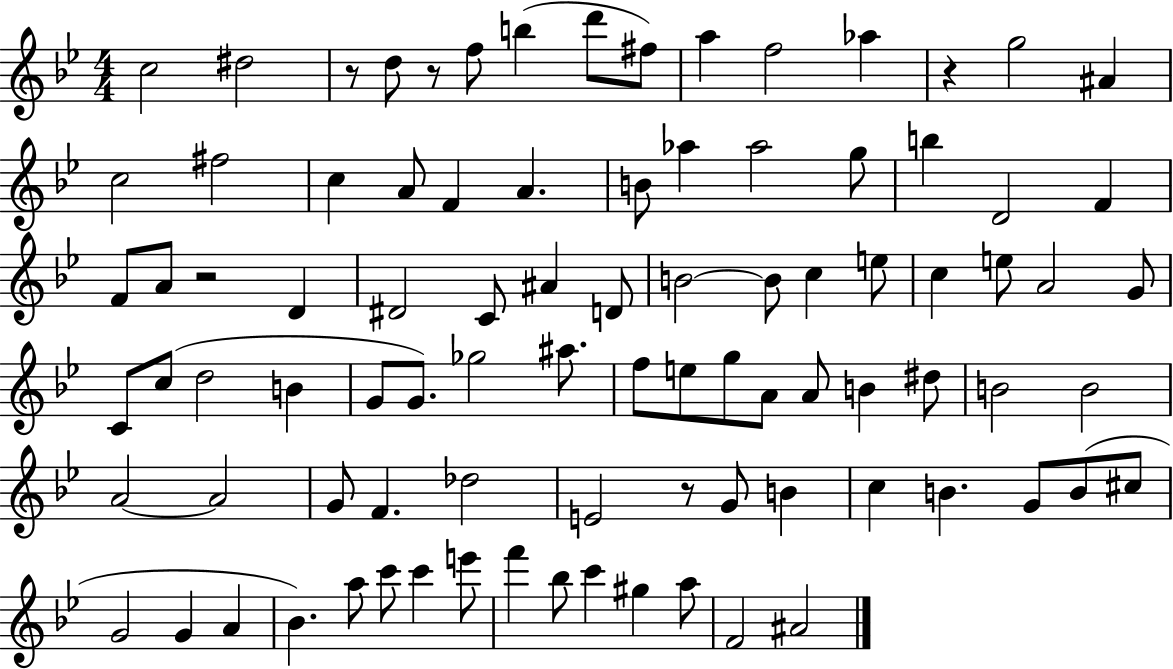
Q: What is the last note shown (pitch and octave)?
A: A#4